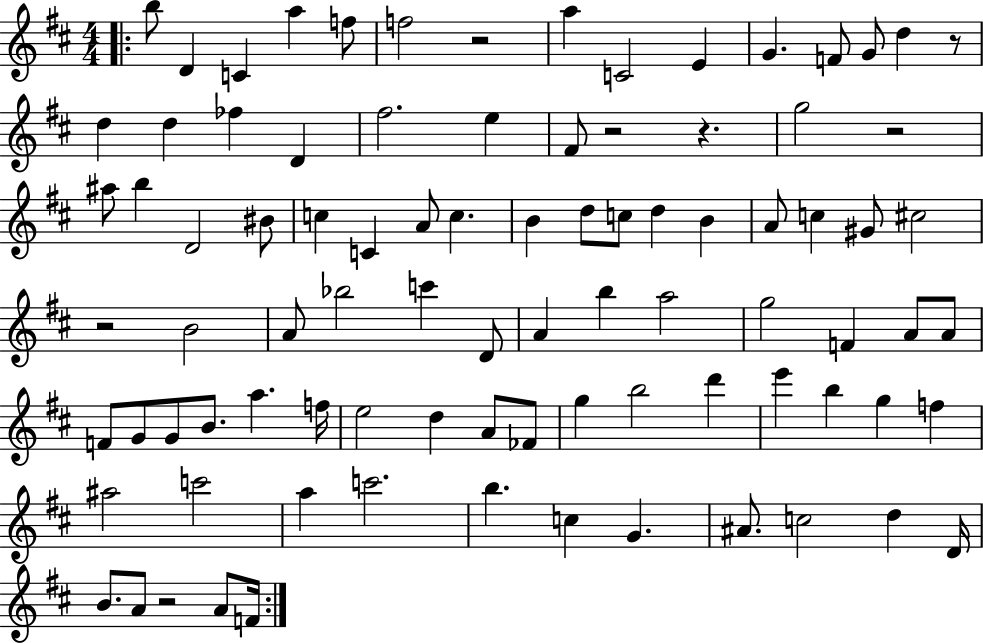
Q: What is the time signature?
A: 4/4